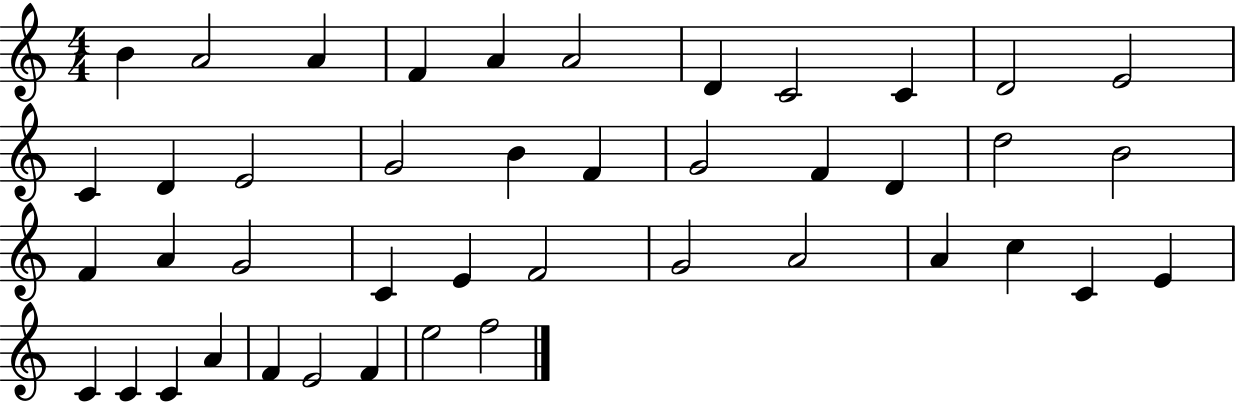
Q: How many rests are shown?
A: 0